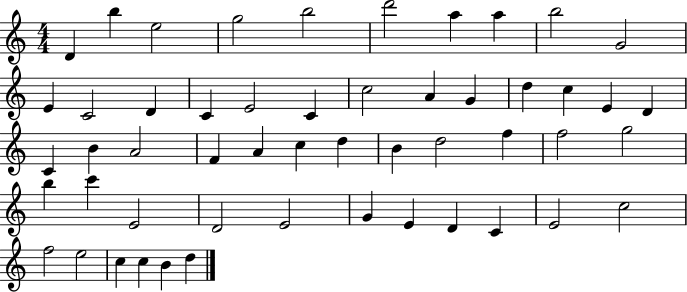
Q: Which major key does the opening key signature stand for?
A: C major